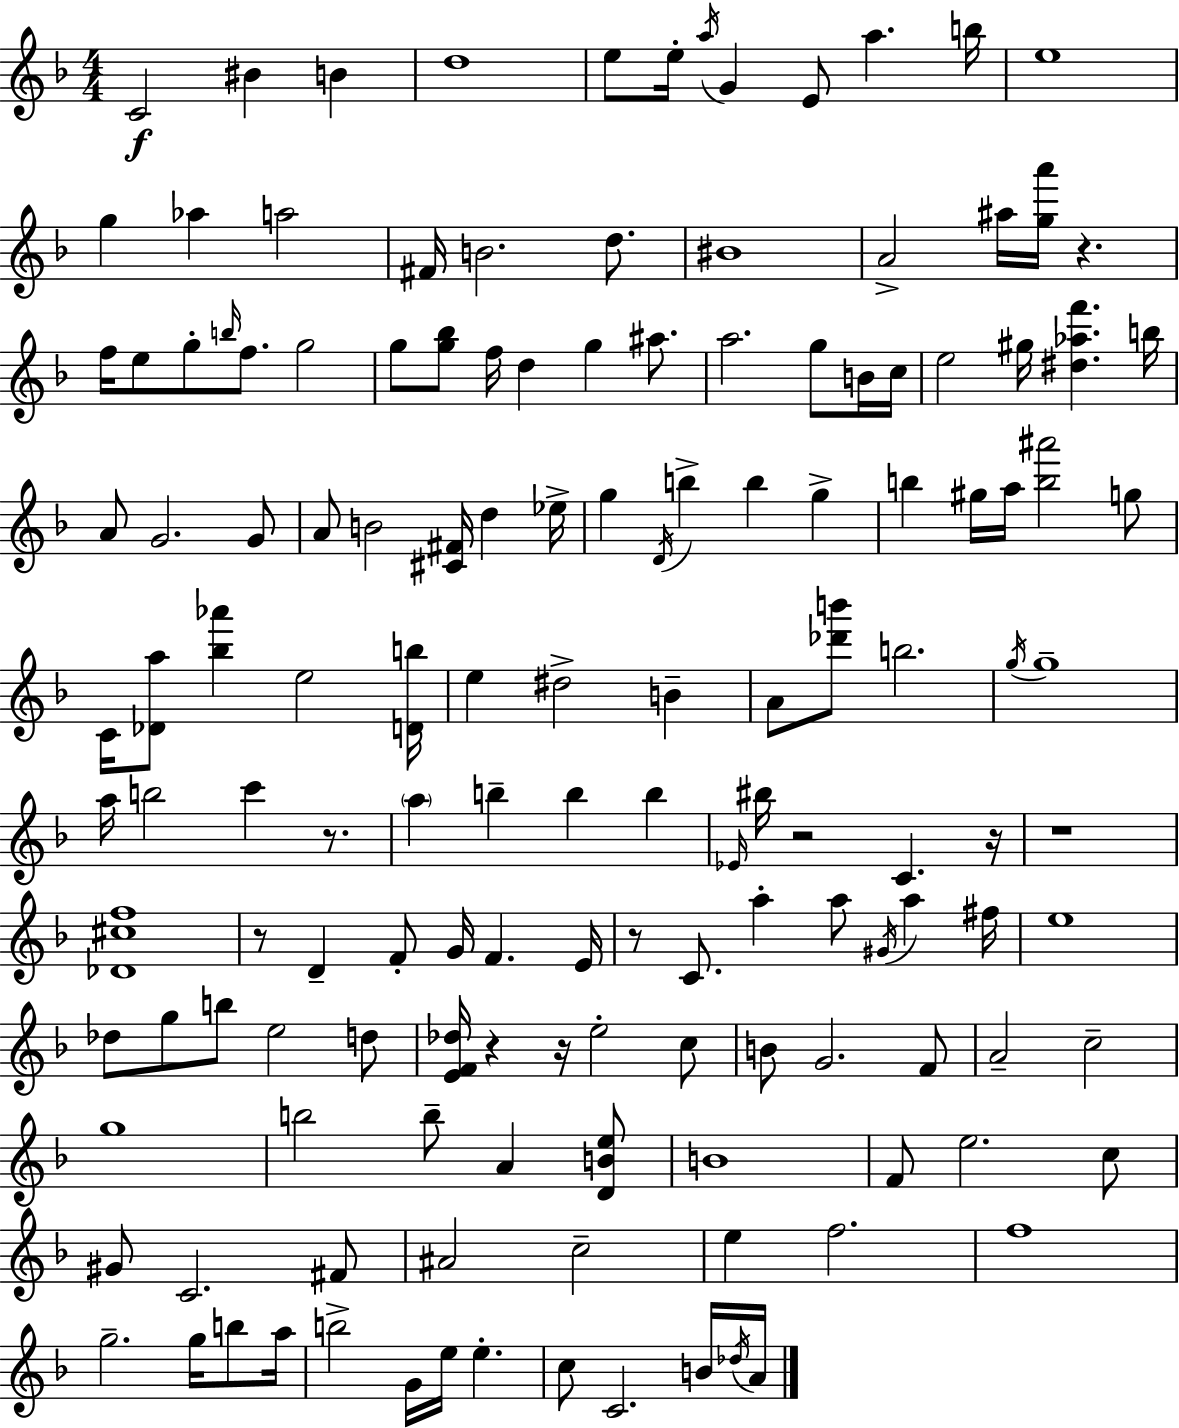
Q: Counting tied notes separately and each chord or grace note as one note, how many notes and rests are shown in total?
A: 148